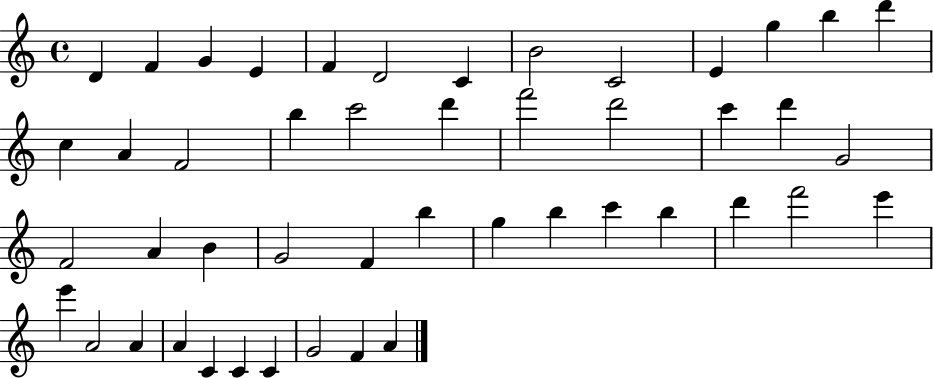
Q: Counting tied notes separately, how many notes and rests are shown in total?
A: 47